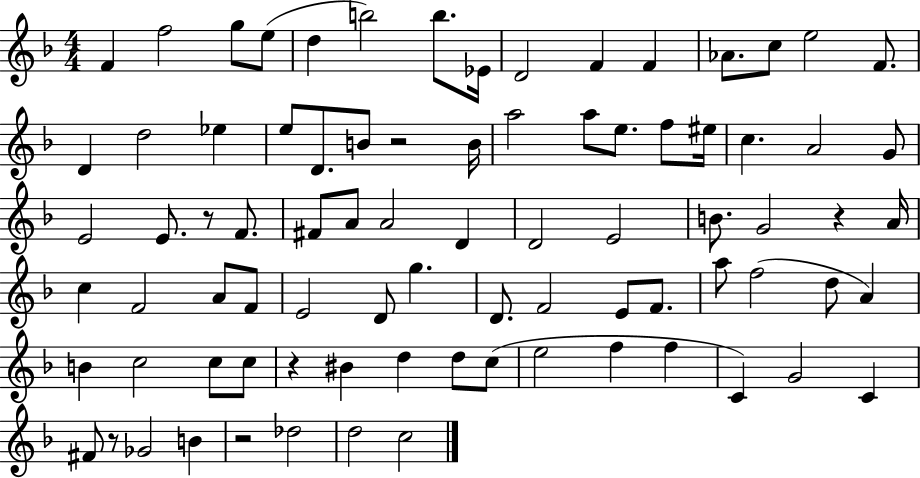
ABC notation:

X:1
T:
M:4/4
L:1/8
K:F
F2 f4 g (e | d2 =b4) =b3/2 _E/2 | D4 F2 F2 | _A3/2 c e4 F3/2 |
D2 d4 _e2 | e D3/2 =B z4 =B/2 | a4 a e3/2 f ^e/2 | c3 A4 G |
E4 E3/2 z F3/2 | ^F A A4 D2 | D4 E4 | =B3/2 G4 z2 A/2 |
c2 F4 A F | E4 D g3 | D3/2 F4 E F3/2 | a (f4 d A2) |
=B2 c4 c c | z2 ^B2 d2 d (c | e4 f2 f2 | C2) G4 C2 |
^F z _G4 =B2 | z4 _d4 | d4 c4 |]